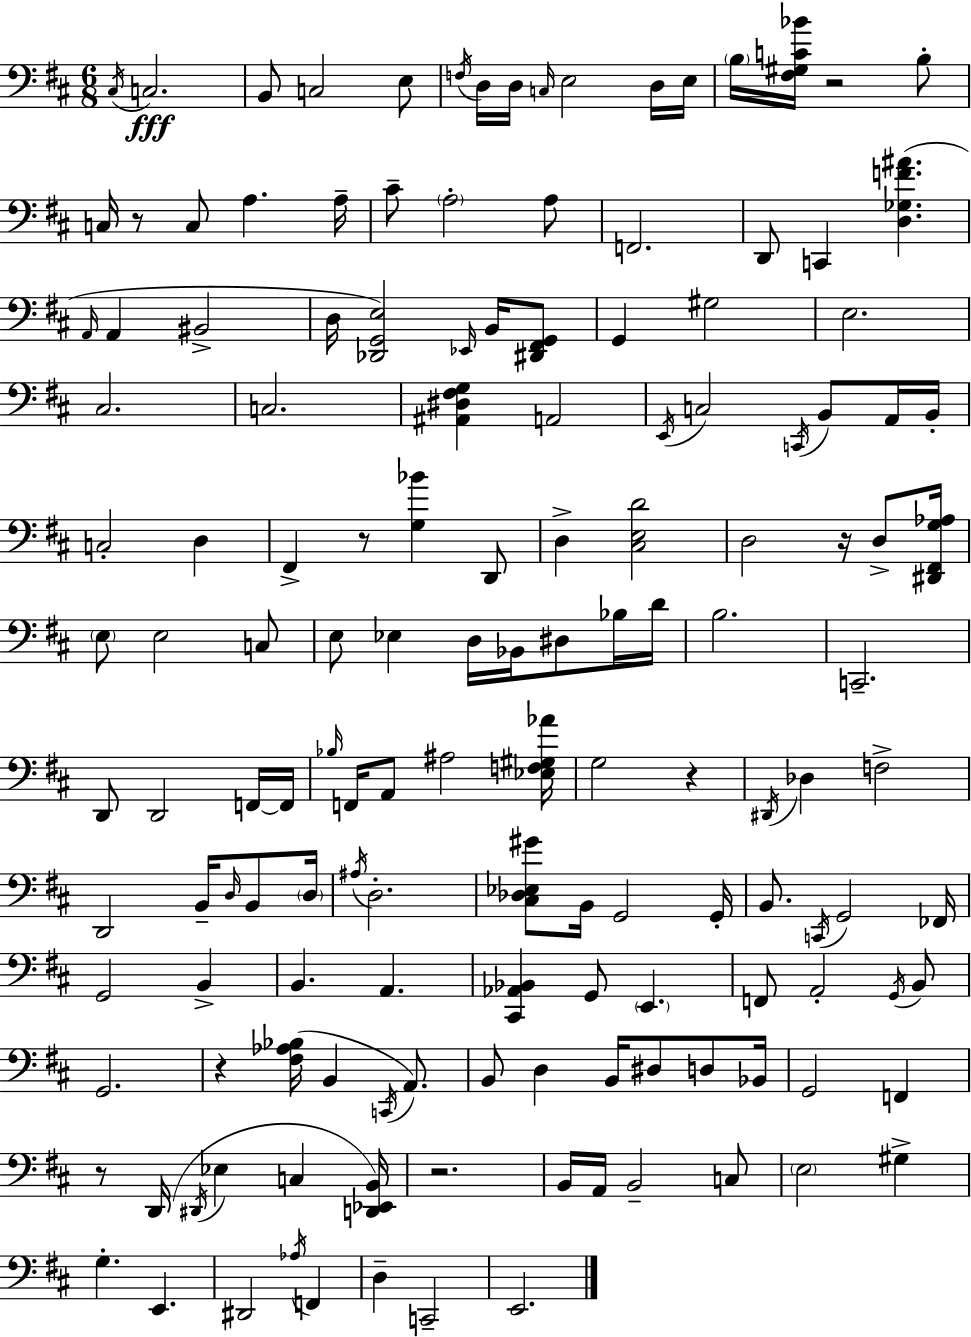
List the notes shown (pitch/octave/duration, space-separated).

{C#3/s} C3/h. B2/e C3/h E3/e {F3/s} D3/s D3/s {C3/s} E3/h D3/s E3/s B3/s [F#3,G#3,C4,Bb4]/s R/h B3/e C3/s R/e C3/e A3/q. A3/s C#4/e A3/h A3/e F2/h. D2/e C2/q [D3,Gb3,F4,A#4]/q. {A2/s} A2/q B#2/h D3/s [Db2,G2,E3]/h {Eb2/s} B2/s [D#2,F#2,G2]/e G2/q G#3/h E3/h. C#3/h. C3/h. [A#2,D#3,F#3,G3]/q A2/h {E2/s} C3/h {C2/s} B2/e A2/s B2/s C3/h D3/q F#2/q R/e [G3,Bb4]/q D2/e D3/q [C#3,E3,D4]/h D3/h R/s D3/e [D#2,F#2,G3,Ab3]/s E3/e E3/h C3/e E3/e Eb3/q D3/s Bb2/s D#3/e Bb3/s D4/s B3/h. C2/h. D2/e D2/h F2/s F2/s {Bb3/s} F2/s A2/e A#3/h [Eb3,F3,G#3,Ab4]/s G3/h R/q {D#2/s} Db3/q F3/h D2/h B2/s {D3/s} B2/e D3/s {A#3/s} D3/h. [C#3,Db3,Eb3,G#4]/e B2/s G2/h G2/s B2/e. {C2/s} G2/h Fb2/s G2/h B2/q B2/q. A2/q. [C#2,Ab2,Bb2]/q G2/e E2/q. F2/e A2/h {G2/s} B2/e G2/h. R/q [F#3,Ab3,Bb3]/s B2/q {C2/s} A2/e. B2/e D3/q B2/s D#3/e D3/e Bb2/s G2/h F2/q R/e D2/s {D#2/s} Eb3/q C3/q [D2,Eb2,B2]/s R/h. B2/s A2/s B2/h C3/e E3/h G#3/q G3/q. E2/q. D#2/h {Ab3/s} F2/q D3/q C2/h E2/h.